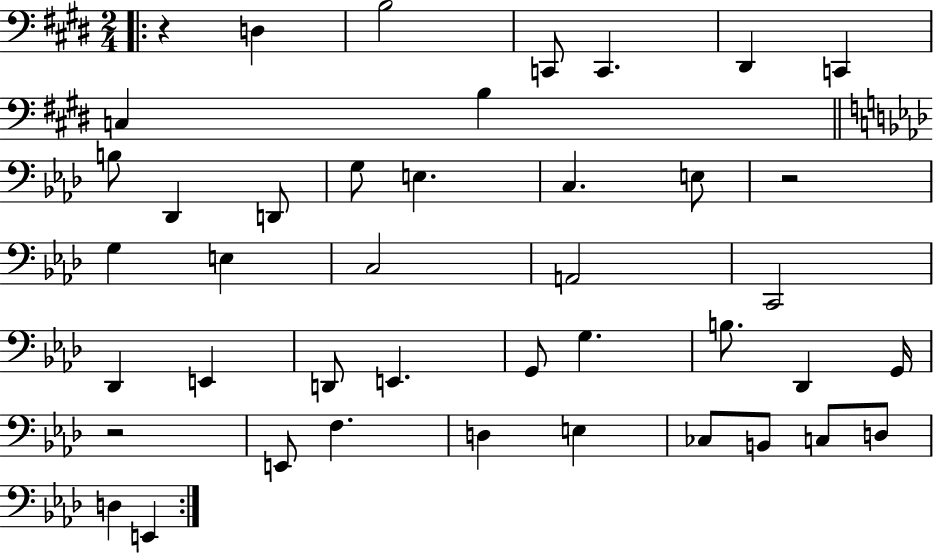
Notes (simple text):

R/q D3/q B3/h C2/e C2/q. D#2/q C2/q C3/q B3/q B3/e Db2/q D2/e G3/e E3/q. C3/q. E3/e R/h G3/q E3/q C3/h A2/h C2/h Db2/q E2/q D2/e E2/q. G2/e G3/q. B3/e. Db2/q G2/s R/h E2/e F3/q. D3/q E3/q Cb3/e B2/e C3/e D3/e D3/q E2/q